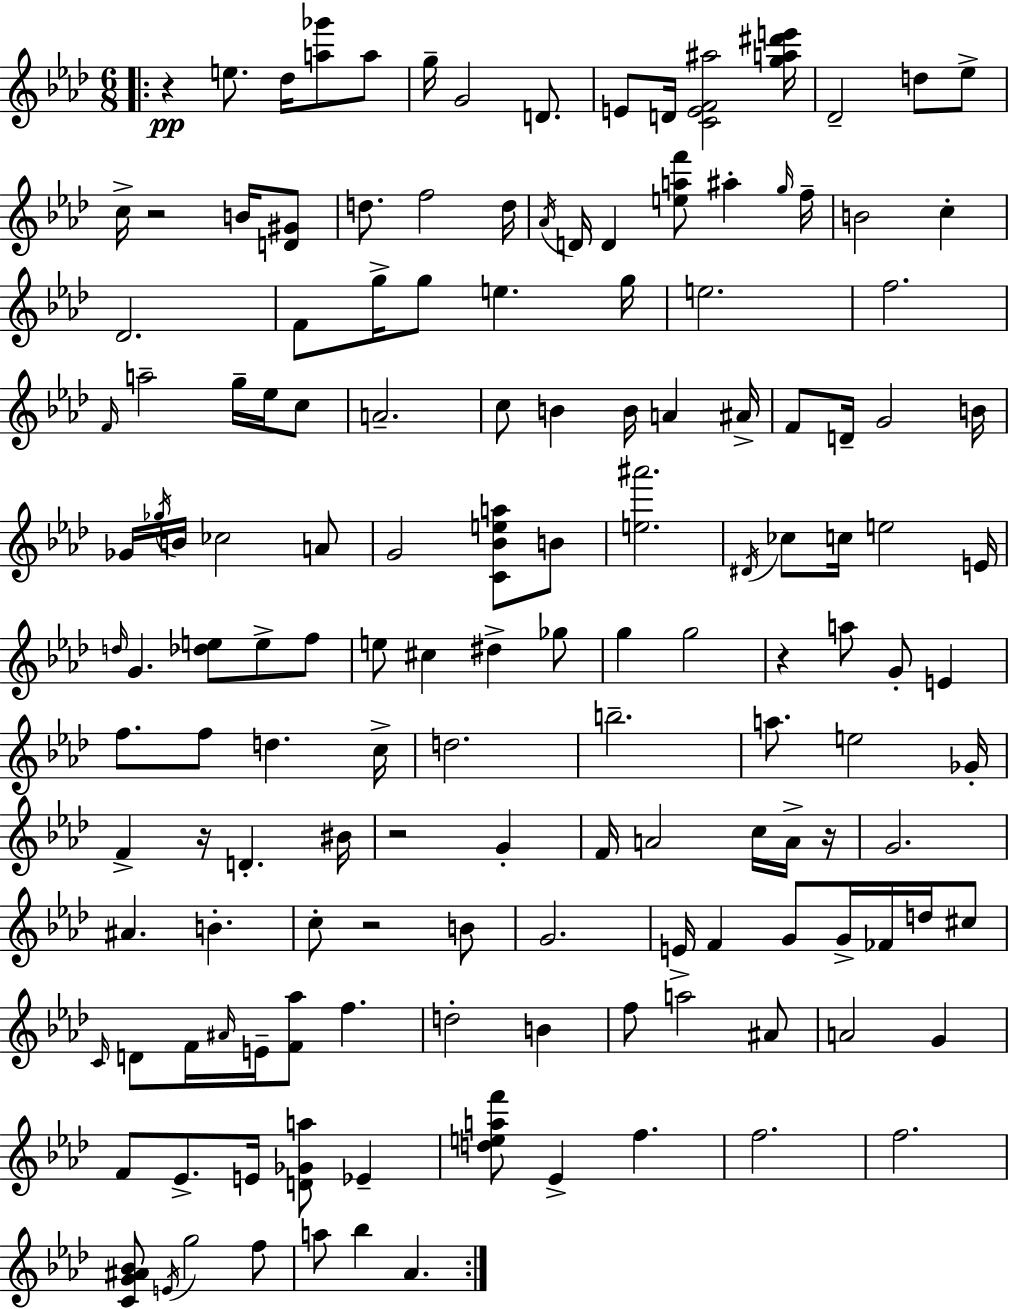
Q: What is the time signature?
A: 6/8